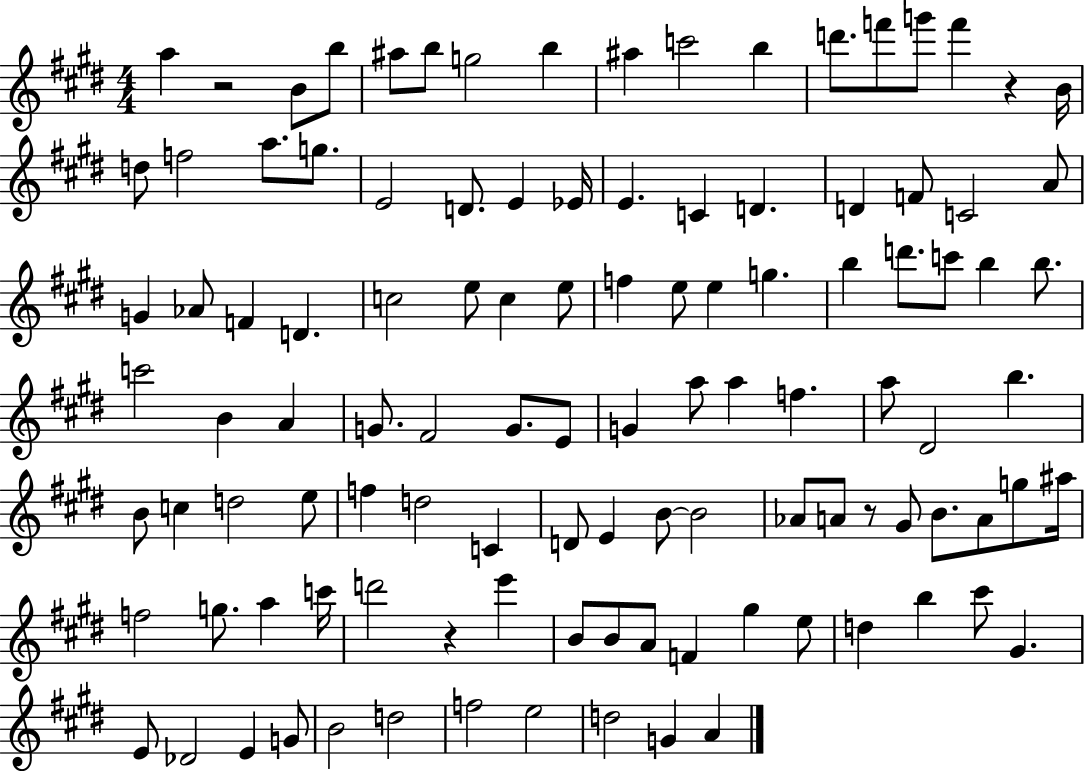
{
  \clef treble
  \numericTimeSignature
  \time 4/4
  \key e \major
  a''4 r2 b'8 b''8 | ais''8 b''8 g''2 b''4 | ais''4 c'''2 b''4 | d'''8. f'''8 g'''8 f'''4 r4 b'16 | \break d''8 f''2 a''8. g''8. | e'2 d'8. e'4 ees'16 | e'4. c'4 d'4. | d'4 f'8 c'2 a'8 | \break g'4 aes'8 f'4 d'4. | c''2 e''8 c''4 e''8 | f''4 e''8 e''4 g''4. | b''4 d'''8. c'''8 b''4 b''8. | \break c'''2 b'4 a'4 | g'8. fis'2 g'8. e'8 | g'4 a''8 a''4 f''4. | a''8 dis'2 b''4. | \break b'8 c''4 d''2 e''8 | f''4 d''2 c'4 | d'8 e'4 b'8~ b'2 | aes'8 a'8 r8 gis'8 b'8. a'8 g''8 ais''16 | \break f''2 g''8. a''4 c'''16 | d'''2 r4 e'''4 | b'8 b'8 a'8 f'4 gis''4 e''8 | d''4 b''4 cis'''8 gis'4. | \break e'8 des'2 e'4 g'8 | b'2 d''2 | f''2 e''2 | d''2 g'4 a'4 | \break \bar "|."
}